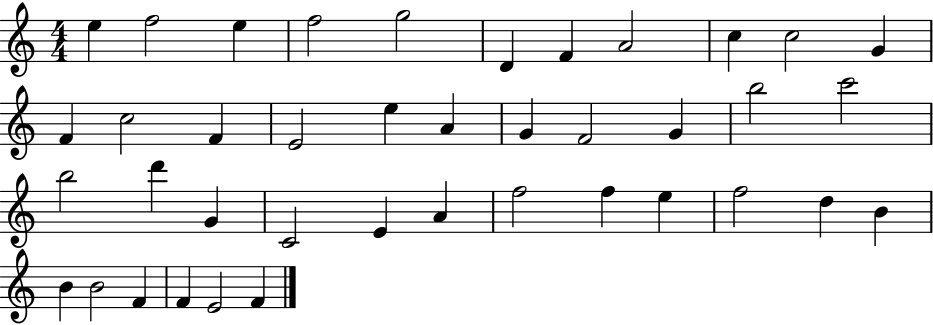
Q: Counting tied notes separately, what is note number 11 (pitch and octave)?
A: G4